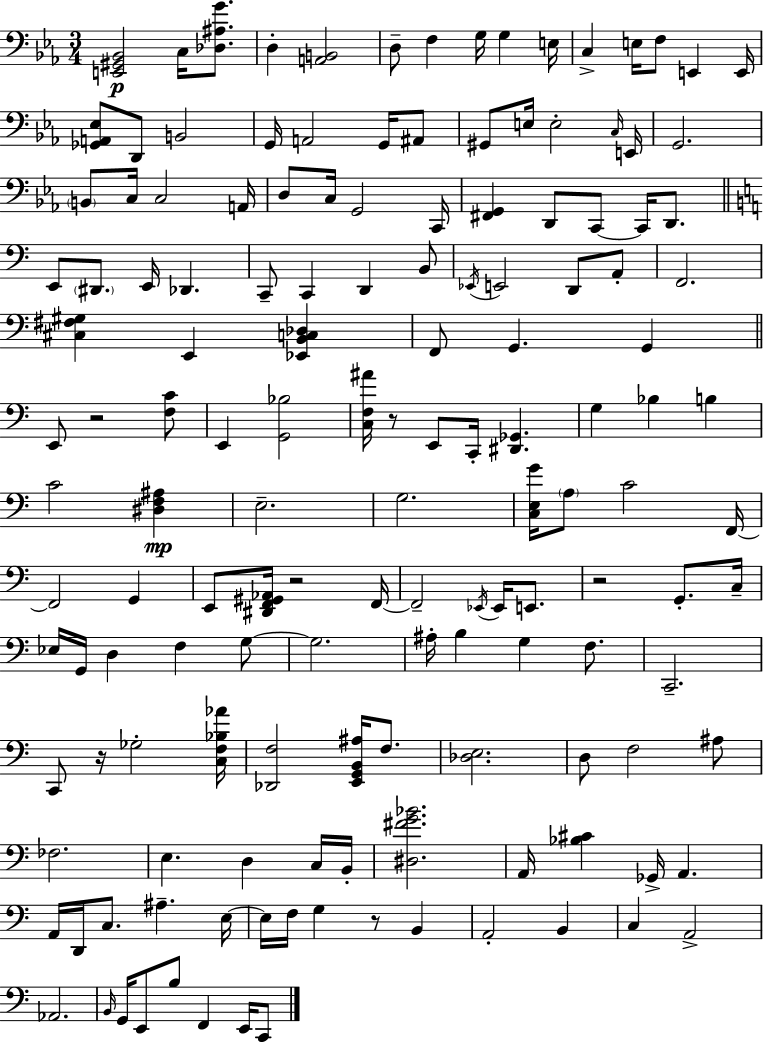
{
  \clef bass
  \numericTimeSignature
  \time 3/4
  \key ees \major
  <e, gis, bes,>2\p c16 <des ais g'>8. | d4-. <a, b,>2 | d8-- f4 g16 g4 e16 | c4-> e16 f8 e,4 e,16 | \break <ges, a, ees>8 d,8 b,2 | g,16 a,2 g,16 ais,8 | gis,8 e16 e2-. \grace { c16 } e,16 | g,2. | \break \parenthesize b,8 c16 c2 a,16 | d8 c16 g,2 c,16 | <fis, g,>4 d,8 c,8~ c,16 d,8. | \bar "||" \break \key c \major e,8 \parenthesize dis,8. e,16 des,4. | c,8-- c,4 d,4 b,8 | \acciaccatura { ees,16 } e,2 d,8 a,8-. | f,2. | \break <cis fis gis>4 e,4 <ees, b, c des>4 | f,8 g,4. g,4 | \bar "||" \break \key c \major e,8 r2 <f c'>8 | e,4 <g, bes>2 | <c f ais'>16 r8 e,8 c,16-. <dis, ges,>4. | g4 bes4 b4 | \break c'2 <dis f ais>4\mp | e2.-- | g2. | <c e g'>16 \parenthesize a8 c'2 f,16~ | \break f,2 g,4 | e,8 <dis, f, gis, aes,>16 r2 f,16~ | f,2-- \acciaccatura { ees,16 } ees,16 e,8. | r2 g,8.-. c16-- | \break ees16 g,16 d4 f4 g8~ | g2. | ais16-. b4 g4 f8. | c,2.-- | \break c,8 r16 ges2-. <c f bes aes'>16 | <des, f>2 <e, g, b, ais>16 f8. | <des e>2. | d8 f2 ais8 | \break fes2. | e4. d4 c16 b,16-. | <dis fis' g' bes'>2. | a,16 <bes cis'>4 ges,16-> a,4. | \break a,16 d,16 c8. ais4.-- e16~ | e16 f16 g4 r8 b,4 | a,2-. b,4 | c4 a,2-> | \break aes,2. | \grace { b,16 } g,16 e,8 b8 f,4 e,16 c,8 | \bar "|."
}